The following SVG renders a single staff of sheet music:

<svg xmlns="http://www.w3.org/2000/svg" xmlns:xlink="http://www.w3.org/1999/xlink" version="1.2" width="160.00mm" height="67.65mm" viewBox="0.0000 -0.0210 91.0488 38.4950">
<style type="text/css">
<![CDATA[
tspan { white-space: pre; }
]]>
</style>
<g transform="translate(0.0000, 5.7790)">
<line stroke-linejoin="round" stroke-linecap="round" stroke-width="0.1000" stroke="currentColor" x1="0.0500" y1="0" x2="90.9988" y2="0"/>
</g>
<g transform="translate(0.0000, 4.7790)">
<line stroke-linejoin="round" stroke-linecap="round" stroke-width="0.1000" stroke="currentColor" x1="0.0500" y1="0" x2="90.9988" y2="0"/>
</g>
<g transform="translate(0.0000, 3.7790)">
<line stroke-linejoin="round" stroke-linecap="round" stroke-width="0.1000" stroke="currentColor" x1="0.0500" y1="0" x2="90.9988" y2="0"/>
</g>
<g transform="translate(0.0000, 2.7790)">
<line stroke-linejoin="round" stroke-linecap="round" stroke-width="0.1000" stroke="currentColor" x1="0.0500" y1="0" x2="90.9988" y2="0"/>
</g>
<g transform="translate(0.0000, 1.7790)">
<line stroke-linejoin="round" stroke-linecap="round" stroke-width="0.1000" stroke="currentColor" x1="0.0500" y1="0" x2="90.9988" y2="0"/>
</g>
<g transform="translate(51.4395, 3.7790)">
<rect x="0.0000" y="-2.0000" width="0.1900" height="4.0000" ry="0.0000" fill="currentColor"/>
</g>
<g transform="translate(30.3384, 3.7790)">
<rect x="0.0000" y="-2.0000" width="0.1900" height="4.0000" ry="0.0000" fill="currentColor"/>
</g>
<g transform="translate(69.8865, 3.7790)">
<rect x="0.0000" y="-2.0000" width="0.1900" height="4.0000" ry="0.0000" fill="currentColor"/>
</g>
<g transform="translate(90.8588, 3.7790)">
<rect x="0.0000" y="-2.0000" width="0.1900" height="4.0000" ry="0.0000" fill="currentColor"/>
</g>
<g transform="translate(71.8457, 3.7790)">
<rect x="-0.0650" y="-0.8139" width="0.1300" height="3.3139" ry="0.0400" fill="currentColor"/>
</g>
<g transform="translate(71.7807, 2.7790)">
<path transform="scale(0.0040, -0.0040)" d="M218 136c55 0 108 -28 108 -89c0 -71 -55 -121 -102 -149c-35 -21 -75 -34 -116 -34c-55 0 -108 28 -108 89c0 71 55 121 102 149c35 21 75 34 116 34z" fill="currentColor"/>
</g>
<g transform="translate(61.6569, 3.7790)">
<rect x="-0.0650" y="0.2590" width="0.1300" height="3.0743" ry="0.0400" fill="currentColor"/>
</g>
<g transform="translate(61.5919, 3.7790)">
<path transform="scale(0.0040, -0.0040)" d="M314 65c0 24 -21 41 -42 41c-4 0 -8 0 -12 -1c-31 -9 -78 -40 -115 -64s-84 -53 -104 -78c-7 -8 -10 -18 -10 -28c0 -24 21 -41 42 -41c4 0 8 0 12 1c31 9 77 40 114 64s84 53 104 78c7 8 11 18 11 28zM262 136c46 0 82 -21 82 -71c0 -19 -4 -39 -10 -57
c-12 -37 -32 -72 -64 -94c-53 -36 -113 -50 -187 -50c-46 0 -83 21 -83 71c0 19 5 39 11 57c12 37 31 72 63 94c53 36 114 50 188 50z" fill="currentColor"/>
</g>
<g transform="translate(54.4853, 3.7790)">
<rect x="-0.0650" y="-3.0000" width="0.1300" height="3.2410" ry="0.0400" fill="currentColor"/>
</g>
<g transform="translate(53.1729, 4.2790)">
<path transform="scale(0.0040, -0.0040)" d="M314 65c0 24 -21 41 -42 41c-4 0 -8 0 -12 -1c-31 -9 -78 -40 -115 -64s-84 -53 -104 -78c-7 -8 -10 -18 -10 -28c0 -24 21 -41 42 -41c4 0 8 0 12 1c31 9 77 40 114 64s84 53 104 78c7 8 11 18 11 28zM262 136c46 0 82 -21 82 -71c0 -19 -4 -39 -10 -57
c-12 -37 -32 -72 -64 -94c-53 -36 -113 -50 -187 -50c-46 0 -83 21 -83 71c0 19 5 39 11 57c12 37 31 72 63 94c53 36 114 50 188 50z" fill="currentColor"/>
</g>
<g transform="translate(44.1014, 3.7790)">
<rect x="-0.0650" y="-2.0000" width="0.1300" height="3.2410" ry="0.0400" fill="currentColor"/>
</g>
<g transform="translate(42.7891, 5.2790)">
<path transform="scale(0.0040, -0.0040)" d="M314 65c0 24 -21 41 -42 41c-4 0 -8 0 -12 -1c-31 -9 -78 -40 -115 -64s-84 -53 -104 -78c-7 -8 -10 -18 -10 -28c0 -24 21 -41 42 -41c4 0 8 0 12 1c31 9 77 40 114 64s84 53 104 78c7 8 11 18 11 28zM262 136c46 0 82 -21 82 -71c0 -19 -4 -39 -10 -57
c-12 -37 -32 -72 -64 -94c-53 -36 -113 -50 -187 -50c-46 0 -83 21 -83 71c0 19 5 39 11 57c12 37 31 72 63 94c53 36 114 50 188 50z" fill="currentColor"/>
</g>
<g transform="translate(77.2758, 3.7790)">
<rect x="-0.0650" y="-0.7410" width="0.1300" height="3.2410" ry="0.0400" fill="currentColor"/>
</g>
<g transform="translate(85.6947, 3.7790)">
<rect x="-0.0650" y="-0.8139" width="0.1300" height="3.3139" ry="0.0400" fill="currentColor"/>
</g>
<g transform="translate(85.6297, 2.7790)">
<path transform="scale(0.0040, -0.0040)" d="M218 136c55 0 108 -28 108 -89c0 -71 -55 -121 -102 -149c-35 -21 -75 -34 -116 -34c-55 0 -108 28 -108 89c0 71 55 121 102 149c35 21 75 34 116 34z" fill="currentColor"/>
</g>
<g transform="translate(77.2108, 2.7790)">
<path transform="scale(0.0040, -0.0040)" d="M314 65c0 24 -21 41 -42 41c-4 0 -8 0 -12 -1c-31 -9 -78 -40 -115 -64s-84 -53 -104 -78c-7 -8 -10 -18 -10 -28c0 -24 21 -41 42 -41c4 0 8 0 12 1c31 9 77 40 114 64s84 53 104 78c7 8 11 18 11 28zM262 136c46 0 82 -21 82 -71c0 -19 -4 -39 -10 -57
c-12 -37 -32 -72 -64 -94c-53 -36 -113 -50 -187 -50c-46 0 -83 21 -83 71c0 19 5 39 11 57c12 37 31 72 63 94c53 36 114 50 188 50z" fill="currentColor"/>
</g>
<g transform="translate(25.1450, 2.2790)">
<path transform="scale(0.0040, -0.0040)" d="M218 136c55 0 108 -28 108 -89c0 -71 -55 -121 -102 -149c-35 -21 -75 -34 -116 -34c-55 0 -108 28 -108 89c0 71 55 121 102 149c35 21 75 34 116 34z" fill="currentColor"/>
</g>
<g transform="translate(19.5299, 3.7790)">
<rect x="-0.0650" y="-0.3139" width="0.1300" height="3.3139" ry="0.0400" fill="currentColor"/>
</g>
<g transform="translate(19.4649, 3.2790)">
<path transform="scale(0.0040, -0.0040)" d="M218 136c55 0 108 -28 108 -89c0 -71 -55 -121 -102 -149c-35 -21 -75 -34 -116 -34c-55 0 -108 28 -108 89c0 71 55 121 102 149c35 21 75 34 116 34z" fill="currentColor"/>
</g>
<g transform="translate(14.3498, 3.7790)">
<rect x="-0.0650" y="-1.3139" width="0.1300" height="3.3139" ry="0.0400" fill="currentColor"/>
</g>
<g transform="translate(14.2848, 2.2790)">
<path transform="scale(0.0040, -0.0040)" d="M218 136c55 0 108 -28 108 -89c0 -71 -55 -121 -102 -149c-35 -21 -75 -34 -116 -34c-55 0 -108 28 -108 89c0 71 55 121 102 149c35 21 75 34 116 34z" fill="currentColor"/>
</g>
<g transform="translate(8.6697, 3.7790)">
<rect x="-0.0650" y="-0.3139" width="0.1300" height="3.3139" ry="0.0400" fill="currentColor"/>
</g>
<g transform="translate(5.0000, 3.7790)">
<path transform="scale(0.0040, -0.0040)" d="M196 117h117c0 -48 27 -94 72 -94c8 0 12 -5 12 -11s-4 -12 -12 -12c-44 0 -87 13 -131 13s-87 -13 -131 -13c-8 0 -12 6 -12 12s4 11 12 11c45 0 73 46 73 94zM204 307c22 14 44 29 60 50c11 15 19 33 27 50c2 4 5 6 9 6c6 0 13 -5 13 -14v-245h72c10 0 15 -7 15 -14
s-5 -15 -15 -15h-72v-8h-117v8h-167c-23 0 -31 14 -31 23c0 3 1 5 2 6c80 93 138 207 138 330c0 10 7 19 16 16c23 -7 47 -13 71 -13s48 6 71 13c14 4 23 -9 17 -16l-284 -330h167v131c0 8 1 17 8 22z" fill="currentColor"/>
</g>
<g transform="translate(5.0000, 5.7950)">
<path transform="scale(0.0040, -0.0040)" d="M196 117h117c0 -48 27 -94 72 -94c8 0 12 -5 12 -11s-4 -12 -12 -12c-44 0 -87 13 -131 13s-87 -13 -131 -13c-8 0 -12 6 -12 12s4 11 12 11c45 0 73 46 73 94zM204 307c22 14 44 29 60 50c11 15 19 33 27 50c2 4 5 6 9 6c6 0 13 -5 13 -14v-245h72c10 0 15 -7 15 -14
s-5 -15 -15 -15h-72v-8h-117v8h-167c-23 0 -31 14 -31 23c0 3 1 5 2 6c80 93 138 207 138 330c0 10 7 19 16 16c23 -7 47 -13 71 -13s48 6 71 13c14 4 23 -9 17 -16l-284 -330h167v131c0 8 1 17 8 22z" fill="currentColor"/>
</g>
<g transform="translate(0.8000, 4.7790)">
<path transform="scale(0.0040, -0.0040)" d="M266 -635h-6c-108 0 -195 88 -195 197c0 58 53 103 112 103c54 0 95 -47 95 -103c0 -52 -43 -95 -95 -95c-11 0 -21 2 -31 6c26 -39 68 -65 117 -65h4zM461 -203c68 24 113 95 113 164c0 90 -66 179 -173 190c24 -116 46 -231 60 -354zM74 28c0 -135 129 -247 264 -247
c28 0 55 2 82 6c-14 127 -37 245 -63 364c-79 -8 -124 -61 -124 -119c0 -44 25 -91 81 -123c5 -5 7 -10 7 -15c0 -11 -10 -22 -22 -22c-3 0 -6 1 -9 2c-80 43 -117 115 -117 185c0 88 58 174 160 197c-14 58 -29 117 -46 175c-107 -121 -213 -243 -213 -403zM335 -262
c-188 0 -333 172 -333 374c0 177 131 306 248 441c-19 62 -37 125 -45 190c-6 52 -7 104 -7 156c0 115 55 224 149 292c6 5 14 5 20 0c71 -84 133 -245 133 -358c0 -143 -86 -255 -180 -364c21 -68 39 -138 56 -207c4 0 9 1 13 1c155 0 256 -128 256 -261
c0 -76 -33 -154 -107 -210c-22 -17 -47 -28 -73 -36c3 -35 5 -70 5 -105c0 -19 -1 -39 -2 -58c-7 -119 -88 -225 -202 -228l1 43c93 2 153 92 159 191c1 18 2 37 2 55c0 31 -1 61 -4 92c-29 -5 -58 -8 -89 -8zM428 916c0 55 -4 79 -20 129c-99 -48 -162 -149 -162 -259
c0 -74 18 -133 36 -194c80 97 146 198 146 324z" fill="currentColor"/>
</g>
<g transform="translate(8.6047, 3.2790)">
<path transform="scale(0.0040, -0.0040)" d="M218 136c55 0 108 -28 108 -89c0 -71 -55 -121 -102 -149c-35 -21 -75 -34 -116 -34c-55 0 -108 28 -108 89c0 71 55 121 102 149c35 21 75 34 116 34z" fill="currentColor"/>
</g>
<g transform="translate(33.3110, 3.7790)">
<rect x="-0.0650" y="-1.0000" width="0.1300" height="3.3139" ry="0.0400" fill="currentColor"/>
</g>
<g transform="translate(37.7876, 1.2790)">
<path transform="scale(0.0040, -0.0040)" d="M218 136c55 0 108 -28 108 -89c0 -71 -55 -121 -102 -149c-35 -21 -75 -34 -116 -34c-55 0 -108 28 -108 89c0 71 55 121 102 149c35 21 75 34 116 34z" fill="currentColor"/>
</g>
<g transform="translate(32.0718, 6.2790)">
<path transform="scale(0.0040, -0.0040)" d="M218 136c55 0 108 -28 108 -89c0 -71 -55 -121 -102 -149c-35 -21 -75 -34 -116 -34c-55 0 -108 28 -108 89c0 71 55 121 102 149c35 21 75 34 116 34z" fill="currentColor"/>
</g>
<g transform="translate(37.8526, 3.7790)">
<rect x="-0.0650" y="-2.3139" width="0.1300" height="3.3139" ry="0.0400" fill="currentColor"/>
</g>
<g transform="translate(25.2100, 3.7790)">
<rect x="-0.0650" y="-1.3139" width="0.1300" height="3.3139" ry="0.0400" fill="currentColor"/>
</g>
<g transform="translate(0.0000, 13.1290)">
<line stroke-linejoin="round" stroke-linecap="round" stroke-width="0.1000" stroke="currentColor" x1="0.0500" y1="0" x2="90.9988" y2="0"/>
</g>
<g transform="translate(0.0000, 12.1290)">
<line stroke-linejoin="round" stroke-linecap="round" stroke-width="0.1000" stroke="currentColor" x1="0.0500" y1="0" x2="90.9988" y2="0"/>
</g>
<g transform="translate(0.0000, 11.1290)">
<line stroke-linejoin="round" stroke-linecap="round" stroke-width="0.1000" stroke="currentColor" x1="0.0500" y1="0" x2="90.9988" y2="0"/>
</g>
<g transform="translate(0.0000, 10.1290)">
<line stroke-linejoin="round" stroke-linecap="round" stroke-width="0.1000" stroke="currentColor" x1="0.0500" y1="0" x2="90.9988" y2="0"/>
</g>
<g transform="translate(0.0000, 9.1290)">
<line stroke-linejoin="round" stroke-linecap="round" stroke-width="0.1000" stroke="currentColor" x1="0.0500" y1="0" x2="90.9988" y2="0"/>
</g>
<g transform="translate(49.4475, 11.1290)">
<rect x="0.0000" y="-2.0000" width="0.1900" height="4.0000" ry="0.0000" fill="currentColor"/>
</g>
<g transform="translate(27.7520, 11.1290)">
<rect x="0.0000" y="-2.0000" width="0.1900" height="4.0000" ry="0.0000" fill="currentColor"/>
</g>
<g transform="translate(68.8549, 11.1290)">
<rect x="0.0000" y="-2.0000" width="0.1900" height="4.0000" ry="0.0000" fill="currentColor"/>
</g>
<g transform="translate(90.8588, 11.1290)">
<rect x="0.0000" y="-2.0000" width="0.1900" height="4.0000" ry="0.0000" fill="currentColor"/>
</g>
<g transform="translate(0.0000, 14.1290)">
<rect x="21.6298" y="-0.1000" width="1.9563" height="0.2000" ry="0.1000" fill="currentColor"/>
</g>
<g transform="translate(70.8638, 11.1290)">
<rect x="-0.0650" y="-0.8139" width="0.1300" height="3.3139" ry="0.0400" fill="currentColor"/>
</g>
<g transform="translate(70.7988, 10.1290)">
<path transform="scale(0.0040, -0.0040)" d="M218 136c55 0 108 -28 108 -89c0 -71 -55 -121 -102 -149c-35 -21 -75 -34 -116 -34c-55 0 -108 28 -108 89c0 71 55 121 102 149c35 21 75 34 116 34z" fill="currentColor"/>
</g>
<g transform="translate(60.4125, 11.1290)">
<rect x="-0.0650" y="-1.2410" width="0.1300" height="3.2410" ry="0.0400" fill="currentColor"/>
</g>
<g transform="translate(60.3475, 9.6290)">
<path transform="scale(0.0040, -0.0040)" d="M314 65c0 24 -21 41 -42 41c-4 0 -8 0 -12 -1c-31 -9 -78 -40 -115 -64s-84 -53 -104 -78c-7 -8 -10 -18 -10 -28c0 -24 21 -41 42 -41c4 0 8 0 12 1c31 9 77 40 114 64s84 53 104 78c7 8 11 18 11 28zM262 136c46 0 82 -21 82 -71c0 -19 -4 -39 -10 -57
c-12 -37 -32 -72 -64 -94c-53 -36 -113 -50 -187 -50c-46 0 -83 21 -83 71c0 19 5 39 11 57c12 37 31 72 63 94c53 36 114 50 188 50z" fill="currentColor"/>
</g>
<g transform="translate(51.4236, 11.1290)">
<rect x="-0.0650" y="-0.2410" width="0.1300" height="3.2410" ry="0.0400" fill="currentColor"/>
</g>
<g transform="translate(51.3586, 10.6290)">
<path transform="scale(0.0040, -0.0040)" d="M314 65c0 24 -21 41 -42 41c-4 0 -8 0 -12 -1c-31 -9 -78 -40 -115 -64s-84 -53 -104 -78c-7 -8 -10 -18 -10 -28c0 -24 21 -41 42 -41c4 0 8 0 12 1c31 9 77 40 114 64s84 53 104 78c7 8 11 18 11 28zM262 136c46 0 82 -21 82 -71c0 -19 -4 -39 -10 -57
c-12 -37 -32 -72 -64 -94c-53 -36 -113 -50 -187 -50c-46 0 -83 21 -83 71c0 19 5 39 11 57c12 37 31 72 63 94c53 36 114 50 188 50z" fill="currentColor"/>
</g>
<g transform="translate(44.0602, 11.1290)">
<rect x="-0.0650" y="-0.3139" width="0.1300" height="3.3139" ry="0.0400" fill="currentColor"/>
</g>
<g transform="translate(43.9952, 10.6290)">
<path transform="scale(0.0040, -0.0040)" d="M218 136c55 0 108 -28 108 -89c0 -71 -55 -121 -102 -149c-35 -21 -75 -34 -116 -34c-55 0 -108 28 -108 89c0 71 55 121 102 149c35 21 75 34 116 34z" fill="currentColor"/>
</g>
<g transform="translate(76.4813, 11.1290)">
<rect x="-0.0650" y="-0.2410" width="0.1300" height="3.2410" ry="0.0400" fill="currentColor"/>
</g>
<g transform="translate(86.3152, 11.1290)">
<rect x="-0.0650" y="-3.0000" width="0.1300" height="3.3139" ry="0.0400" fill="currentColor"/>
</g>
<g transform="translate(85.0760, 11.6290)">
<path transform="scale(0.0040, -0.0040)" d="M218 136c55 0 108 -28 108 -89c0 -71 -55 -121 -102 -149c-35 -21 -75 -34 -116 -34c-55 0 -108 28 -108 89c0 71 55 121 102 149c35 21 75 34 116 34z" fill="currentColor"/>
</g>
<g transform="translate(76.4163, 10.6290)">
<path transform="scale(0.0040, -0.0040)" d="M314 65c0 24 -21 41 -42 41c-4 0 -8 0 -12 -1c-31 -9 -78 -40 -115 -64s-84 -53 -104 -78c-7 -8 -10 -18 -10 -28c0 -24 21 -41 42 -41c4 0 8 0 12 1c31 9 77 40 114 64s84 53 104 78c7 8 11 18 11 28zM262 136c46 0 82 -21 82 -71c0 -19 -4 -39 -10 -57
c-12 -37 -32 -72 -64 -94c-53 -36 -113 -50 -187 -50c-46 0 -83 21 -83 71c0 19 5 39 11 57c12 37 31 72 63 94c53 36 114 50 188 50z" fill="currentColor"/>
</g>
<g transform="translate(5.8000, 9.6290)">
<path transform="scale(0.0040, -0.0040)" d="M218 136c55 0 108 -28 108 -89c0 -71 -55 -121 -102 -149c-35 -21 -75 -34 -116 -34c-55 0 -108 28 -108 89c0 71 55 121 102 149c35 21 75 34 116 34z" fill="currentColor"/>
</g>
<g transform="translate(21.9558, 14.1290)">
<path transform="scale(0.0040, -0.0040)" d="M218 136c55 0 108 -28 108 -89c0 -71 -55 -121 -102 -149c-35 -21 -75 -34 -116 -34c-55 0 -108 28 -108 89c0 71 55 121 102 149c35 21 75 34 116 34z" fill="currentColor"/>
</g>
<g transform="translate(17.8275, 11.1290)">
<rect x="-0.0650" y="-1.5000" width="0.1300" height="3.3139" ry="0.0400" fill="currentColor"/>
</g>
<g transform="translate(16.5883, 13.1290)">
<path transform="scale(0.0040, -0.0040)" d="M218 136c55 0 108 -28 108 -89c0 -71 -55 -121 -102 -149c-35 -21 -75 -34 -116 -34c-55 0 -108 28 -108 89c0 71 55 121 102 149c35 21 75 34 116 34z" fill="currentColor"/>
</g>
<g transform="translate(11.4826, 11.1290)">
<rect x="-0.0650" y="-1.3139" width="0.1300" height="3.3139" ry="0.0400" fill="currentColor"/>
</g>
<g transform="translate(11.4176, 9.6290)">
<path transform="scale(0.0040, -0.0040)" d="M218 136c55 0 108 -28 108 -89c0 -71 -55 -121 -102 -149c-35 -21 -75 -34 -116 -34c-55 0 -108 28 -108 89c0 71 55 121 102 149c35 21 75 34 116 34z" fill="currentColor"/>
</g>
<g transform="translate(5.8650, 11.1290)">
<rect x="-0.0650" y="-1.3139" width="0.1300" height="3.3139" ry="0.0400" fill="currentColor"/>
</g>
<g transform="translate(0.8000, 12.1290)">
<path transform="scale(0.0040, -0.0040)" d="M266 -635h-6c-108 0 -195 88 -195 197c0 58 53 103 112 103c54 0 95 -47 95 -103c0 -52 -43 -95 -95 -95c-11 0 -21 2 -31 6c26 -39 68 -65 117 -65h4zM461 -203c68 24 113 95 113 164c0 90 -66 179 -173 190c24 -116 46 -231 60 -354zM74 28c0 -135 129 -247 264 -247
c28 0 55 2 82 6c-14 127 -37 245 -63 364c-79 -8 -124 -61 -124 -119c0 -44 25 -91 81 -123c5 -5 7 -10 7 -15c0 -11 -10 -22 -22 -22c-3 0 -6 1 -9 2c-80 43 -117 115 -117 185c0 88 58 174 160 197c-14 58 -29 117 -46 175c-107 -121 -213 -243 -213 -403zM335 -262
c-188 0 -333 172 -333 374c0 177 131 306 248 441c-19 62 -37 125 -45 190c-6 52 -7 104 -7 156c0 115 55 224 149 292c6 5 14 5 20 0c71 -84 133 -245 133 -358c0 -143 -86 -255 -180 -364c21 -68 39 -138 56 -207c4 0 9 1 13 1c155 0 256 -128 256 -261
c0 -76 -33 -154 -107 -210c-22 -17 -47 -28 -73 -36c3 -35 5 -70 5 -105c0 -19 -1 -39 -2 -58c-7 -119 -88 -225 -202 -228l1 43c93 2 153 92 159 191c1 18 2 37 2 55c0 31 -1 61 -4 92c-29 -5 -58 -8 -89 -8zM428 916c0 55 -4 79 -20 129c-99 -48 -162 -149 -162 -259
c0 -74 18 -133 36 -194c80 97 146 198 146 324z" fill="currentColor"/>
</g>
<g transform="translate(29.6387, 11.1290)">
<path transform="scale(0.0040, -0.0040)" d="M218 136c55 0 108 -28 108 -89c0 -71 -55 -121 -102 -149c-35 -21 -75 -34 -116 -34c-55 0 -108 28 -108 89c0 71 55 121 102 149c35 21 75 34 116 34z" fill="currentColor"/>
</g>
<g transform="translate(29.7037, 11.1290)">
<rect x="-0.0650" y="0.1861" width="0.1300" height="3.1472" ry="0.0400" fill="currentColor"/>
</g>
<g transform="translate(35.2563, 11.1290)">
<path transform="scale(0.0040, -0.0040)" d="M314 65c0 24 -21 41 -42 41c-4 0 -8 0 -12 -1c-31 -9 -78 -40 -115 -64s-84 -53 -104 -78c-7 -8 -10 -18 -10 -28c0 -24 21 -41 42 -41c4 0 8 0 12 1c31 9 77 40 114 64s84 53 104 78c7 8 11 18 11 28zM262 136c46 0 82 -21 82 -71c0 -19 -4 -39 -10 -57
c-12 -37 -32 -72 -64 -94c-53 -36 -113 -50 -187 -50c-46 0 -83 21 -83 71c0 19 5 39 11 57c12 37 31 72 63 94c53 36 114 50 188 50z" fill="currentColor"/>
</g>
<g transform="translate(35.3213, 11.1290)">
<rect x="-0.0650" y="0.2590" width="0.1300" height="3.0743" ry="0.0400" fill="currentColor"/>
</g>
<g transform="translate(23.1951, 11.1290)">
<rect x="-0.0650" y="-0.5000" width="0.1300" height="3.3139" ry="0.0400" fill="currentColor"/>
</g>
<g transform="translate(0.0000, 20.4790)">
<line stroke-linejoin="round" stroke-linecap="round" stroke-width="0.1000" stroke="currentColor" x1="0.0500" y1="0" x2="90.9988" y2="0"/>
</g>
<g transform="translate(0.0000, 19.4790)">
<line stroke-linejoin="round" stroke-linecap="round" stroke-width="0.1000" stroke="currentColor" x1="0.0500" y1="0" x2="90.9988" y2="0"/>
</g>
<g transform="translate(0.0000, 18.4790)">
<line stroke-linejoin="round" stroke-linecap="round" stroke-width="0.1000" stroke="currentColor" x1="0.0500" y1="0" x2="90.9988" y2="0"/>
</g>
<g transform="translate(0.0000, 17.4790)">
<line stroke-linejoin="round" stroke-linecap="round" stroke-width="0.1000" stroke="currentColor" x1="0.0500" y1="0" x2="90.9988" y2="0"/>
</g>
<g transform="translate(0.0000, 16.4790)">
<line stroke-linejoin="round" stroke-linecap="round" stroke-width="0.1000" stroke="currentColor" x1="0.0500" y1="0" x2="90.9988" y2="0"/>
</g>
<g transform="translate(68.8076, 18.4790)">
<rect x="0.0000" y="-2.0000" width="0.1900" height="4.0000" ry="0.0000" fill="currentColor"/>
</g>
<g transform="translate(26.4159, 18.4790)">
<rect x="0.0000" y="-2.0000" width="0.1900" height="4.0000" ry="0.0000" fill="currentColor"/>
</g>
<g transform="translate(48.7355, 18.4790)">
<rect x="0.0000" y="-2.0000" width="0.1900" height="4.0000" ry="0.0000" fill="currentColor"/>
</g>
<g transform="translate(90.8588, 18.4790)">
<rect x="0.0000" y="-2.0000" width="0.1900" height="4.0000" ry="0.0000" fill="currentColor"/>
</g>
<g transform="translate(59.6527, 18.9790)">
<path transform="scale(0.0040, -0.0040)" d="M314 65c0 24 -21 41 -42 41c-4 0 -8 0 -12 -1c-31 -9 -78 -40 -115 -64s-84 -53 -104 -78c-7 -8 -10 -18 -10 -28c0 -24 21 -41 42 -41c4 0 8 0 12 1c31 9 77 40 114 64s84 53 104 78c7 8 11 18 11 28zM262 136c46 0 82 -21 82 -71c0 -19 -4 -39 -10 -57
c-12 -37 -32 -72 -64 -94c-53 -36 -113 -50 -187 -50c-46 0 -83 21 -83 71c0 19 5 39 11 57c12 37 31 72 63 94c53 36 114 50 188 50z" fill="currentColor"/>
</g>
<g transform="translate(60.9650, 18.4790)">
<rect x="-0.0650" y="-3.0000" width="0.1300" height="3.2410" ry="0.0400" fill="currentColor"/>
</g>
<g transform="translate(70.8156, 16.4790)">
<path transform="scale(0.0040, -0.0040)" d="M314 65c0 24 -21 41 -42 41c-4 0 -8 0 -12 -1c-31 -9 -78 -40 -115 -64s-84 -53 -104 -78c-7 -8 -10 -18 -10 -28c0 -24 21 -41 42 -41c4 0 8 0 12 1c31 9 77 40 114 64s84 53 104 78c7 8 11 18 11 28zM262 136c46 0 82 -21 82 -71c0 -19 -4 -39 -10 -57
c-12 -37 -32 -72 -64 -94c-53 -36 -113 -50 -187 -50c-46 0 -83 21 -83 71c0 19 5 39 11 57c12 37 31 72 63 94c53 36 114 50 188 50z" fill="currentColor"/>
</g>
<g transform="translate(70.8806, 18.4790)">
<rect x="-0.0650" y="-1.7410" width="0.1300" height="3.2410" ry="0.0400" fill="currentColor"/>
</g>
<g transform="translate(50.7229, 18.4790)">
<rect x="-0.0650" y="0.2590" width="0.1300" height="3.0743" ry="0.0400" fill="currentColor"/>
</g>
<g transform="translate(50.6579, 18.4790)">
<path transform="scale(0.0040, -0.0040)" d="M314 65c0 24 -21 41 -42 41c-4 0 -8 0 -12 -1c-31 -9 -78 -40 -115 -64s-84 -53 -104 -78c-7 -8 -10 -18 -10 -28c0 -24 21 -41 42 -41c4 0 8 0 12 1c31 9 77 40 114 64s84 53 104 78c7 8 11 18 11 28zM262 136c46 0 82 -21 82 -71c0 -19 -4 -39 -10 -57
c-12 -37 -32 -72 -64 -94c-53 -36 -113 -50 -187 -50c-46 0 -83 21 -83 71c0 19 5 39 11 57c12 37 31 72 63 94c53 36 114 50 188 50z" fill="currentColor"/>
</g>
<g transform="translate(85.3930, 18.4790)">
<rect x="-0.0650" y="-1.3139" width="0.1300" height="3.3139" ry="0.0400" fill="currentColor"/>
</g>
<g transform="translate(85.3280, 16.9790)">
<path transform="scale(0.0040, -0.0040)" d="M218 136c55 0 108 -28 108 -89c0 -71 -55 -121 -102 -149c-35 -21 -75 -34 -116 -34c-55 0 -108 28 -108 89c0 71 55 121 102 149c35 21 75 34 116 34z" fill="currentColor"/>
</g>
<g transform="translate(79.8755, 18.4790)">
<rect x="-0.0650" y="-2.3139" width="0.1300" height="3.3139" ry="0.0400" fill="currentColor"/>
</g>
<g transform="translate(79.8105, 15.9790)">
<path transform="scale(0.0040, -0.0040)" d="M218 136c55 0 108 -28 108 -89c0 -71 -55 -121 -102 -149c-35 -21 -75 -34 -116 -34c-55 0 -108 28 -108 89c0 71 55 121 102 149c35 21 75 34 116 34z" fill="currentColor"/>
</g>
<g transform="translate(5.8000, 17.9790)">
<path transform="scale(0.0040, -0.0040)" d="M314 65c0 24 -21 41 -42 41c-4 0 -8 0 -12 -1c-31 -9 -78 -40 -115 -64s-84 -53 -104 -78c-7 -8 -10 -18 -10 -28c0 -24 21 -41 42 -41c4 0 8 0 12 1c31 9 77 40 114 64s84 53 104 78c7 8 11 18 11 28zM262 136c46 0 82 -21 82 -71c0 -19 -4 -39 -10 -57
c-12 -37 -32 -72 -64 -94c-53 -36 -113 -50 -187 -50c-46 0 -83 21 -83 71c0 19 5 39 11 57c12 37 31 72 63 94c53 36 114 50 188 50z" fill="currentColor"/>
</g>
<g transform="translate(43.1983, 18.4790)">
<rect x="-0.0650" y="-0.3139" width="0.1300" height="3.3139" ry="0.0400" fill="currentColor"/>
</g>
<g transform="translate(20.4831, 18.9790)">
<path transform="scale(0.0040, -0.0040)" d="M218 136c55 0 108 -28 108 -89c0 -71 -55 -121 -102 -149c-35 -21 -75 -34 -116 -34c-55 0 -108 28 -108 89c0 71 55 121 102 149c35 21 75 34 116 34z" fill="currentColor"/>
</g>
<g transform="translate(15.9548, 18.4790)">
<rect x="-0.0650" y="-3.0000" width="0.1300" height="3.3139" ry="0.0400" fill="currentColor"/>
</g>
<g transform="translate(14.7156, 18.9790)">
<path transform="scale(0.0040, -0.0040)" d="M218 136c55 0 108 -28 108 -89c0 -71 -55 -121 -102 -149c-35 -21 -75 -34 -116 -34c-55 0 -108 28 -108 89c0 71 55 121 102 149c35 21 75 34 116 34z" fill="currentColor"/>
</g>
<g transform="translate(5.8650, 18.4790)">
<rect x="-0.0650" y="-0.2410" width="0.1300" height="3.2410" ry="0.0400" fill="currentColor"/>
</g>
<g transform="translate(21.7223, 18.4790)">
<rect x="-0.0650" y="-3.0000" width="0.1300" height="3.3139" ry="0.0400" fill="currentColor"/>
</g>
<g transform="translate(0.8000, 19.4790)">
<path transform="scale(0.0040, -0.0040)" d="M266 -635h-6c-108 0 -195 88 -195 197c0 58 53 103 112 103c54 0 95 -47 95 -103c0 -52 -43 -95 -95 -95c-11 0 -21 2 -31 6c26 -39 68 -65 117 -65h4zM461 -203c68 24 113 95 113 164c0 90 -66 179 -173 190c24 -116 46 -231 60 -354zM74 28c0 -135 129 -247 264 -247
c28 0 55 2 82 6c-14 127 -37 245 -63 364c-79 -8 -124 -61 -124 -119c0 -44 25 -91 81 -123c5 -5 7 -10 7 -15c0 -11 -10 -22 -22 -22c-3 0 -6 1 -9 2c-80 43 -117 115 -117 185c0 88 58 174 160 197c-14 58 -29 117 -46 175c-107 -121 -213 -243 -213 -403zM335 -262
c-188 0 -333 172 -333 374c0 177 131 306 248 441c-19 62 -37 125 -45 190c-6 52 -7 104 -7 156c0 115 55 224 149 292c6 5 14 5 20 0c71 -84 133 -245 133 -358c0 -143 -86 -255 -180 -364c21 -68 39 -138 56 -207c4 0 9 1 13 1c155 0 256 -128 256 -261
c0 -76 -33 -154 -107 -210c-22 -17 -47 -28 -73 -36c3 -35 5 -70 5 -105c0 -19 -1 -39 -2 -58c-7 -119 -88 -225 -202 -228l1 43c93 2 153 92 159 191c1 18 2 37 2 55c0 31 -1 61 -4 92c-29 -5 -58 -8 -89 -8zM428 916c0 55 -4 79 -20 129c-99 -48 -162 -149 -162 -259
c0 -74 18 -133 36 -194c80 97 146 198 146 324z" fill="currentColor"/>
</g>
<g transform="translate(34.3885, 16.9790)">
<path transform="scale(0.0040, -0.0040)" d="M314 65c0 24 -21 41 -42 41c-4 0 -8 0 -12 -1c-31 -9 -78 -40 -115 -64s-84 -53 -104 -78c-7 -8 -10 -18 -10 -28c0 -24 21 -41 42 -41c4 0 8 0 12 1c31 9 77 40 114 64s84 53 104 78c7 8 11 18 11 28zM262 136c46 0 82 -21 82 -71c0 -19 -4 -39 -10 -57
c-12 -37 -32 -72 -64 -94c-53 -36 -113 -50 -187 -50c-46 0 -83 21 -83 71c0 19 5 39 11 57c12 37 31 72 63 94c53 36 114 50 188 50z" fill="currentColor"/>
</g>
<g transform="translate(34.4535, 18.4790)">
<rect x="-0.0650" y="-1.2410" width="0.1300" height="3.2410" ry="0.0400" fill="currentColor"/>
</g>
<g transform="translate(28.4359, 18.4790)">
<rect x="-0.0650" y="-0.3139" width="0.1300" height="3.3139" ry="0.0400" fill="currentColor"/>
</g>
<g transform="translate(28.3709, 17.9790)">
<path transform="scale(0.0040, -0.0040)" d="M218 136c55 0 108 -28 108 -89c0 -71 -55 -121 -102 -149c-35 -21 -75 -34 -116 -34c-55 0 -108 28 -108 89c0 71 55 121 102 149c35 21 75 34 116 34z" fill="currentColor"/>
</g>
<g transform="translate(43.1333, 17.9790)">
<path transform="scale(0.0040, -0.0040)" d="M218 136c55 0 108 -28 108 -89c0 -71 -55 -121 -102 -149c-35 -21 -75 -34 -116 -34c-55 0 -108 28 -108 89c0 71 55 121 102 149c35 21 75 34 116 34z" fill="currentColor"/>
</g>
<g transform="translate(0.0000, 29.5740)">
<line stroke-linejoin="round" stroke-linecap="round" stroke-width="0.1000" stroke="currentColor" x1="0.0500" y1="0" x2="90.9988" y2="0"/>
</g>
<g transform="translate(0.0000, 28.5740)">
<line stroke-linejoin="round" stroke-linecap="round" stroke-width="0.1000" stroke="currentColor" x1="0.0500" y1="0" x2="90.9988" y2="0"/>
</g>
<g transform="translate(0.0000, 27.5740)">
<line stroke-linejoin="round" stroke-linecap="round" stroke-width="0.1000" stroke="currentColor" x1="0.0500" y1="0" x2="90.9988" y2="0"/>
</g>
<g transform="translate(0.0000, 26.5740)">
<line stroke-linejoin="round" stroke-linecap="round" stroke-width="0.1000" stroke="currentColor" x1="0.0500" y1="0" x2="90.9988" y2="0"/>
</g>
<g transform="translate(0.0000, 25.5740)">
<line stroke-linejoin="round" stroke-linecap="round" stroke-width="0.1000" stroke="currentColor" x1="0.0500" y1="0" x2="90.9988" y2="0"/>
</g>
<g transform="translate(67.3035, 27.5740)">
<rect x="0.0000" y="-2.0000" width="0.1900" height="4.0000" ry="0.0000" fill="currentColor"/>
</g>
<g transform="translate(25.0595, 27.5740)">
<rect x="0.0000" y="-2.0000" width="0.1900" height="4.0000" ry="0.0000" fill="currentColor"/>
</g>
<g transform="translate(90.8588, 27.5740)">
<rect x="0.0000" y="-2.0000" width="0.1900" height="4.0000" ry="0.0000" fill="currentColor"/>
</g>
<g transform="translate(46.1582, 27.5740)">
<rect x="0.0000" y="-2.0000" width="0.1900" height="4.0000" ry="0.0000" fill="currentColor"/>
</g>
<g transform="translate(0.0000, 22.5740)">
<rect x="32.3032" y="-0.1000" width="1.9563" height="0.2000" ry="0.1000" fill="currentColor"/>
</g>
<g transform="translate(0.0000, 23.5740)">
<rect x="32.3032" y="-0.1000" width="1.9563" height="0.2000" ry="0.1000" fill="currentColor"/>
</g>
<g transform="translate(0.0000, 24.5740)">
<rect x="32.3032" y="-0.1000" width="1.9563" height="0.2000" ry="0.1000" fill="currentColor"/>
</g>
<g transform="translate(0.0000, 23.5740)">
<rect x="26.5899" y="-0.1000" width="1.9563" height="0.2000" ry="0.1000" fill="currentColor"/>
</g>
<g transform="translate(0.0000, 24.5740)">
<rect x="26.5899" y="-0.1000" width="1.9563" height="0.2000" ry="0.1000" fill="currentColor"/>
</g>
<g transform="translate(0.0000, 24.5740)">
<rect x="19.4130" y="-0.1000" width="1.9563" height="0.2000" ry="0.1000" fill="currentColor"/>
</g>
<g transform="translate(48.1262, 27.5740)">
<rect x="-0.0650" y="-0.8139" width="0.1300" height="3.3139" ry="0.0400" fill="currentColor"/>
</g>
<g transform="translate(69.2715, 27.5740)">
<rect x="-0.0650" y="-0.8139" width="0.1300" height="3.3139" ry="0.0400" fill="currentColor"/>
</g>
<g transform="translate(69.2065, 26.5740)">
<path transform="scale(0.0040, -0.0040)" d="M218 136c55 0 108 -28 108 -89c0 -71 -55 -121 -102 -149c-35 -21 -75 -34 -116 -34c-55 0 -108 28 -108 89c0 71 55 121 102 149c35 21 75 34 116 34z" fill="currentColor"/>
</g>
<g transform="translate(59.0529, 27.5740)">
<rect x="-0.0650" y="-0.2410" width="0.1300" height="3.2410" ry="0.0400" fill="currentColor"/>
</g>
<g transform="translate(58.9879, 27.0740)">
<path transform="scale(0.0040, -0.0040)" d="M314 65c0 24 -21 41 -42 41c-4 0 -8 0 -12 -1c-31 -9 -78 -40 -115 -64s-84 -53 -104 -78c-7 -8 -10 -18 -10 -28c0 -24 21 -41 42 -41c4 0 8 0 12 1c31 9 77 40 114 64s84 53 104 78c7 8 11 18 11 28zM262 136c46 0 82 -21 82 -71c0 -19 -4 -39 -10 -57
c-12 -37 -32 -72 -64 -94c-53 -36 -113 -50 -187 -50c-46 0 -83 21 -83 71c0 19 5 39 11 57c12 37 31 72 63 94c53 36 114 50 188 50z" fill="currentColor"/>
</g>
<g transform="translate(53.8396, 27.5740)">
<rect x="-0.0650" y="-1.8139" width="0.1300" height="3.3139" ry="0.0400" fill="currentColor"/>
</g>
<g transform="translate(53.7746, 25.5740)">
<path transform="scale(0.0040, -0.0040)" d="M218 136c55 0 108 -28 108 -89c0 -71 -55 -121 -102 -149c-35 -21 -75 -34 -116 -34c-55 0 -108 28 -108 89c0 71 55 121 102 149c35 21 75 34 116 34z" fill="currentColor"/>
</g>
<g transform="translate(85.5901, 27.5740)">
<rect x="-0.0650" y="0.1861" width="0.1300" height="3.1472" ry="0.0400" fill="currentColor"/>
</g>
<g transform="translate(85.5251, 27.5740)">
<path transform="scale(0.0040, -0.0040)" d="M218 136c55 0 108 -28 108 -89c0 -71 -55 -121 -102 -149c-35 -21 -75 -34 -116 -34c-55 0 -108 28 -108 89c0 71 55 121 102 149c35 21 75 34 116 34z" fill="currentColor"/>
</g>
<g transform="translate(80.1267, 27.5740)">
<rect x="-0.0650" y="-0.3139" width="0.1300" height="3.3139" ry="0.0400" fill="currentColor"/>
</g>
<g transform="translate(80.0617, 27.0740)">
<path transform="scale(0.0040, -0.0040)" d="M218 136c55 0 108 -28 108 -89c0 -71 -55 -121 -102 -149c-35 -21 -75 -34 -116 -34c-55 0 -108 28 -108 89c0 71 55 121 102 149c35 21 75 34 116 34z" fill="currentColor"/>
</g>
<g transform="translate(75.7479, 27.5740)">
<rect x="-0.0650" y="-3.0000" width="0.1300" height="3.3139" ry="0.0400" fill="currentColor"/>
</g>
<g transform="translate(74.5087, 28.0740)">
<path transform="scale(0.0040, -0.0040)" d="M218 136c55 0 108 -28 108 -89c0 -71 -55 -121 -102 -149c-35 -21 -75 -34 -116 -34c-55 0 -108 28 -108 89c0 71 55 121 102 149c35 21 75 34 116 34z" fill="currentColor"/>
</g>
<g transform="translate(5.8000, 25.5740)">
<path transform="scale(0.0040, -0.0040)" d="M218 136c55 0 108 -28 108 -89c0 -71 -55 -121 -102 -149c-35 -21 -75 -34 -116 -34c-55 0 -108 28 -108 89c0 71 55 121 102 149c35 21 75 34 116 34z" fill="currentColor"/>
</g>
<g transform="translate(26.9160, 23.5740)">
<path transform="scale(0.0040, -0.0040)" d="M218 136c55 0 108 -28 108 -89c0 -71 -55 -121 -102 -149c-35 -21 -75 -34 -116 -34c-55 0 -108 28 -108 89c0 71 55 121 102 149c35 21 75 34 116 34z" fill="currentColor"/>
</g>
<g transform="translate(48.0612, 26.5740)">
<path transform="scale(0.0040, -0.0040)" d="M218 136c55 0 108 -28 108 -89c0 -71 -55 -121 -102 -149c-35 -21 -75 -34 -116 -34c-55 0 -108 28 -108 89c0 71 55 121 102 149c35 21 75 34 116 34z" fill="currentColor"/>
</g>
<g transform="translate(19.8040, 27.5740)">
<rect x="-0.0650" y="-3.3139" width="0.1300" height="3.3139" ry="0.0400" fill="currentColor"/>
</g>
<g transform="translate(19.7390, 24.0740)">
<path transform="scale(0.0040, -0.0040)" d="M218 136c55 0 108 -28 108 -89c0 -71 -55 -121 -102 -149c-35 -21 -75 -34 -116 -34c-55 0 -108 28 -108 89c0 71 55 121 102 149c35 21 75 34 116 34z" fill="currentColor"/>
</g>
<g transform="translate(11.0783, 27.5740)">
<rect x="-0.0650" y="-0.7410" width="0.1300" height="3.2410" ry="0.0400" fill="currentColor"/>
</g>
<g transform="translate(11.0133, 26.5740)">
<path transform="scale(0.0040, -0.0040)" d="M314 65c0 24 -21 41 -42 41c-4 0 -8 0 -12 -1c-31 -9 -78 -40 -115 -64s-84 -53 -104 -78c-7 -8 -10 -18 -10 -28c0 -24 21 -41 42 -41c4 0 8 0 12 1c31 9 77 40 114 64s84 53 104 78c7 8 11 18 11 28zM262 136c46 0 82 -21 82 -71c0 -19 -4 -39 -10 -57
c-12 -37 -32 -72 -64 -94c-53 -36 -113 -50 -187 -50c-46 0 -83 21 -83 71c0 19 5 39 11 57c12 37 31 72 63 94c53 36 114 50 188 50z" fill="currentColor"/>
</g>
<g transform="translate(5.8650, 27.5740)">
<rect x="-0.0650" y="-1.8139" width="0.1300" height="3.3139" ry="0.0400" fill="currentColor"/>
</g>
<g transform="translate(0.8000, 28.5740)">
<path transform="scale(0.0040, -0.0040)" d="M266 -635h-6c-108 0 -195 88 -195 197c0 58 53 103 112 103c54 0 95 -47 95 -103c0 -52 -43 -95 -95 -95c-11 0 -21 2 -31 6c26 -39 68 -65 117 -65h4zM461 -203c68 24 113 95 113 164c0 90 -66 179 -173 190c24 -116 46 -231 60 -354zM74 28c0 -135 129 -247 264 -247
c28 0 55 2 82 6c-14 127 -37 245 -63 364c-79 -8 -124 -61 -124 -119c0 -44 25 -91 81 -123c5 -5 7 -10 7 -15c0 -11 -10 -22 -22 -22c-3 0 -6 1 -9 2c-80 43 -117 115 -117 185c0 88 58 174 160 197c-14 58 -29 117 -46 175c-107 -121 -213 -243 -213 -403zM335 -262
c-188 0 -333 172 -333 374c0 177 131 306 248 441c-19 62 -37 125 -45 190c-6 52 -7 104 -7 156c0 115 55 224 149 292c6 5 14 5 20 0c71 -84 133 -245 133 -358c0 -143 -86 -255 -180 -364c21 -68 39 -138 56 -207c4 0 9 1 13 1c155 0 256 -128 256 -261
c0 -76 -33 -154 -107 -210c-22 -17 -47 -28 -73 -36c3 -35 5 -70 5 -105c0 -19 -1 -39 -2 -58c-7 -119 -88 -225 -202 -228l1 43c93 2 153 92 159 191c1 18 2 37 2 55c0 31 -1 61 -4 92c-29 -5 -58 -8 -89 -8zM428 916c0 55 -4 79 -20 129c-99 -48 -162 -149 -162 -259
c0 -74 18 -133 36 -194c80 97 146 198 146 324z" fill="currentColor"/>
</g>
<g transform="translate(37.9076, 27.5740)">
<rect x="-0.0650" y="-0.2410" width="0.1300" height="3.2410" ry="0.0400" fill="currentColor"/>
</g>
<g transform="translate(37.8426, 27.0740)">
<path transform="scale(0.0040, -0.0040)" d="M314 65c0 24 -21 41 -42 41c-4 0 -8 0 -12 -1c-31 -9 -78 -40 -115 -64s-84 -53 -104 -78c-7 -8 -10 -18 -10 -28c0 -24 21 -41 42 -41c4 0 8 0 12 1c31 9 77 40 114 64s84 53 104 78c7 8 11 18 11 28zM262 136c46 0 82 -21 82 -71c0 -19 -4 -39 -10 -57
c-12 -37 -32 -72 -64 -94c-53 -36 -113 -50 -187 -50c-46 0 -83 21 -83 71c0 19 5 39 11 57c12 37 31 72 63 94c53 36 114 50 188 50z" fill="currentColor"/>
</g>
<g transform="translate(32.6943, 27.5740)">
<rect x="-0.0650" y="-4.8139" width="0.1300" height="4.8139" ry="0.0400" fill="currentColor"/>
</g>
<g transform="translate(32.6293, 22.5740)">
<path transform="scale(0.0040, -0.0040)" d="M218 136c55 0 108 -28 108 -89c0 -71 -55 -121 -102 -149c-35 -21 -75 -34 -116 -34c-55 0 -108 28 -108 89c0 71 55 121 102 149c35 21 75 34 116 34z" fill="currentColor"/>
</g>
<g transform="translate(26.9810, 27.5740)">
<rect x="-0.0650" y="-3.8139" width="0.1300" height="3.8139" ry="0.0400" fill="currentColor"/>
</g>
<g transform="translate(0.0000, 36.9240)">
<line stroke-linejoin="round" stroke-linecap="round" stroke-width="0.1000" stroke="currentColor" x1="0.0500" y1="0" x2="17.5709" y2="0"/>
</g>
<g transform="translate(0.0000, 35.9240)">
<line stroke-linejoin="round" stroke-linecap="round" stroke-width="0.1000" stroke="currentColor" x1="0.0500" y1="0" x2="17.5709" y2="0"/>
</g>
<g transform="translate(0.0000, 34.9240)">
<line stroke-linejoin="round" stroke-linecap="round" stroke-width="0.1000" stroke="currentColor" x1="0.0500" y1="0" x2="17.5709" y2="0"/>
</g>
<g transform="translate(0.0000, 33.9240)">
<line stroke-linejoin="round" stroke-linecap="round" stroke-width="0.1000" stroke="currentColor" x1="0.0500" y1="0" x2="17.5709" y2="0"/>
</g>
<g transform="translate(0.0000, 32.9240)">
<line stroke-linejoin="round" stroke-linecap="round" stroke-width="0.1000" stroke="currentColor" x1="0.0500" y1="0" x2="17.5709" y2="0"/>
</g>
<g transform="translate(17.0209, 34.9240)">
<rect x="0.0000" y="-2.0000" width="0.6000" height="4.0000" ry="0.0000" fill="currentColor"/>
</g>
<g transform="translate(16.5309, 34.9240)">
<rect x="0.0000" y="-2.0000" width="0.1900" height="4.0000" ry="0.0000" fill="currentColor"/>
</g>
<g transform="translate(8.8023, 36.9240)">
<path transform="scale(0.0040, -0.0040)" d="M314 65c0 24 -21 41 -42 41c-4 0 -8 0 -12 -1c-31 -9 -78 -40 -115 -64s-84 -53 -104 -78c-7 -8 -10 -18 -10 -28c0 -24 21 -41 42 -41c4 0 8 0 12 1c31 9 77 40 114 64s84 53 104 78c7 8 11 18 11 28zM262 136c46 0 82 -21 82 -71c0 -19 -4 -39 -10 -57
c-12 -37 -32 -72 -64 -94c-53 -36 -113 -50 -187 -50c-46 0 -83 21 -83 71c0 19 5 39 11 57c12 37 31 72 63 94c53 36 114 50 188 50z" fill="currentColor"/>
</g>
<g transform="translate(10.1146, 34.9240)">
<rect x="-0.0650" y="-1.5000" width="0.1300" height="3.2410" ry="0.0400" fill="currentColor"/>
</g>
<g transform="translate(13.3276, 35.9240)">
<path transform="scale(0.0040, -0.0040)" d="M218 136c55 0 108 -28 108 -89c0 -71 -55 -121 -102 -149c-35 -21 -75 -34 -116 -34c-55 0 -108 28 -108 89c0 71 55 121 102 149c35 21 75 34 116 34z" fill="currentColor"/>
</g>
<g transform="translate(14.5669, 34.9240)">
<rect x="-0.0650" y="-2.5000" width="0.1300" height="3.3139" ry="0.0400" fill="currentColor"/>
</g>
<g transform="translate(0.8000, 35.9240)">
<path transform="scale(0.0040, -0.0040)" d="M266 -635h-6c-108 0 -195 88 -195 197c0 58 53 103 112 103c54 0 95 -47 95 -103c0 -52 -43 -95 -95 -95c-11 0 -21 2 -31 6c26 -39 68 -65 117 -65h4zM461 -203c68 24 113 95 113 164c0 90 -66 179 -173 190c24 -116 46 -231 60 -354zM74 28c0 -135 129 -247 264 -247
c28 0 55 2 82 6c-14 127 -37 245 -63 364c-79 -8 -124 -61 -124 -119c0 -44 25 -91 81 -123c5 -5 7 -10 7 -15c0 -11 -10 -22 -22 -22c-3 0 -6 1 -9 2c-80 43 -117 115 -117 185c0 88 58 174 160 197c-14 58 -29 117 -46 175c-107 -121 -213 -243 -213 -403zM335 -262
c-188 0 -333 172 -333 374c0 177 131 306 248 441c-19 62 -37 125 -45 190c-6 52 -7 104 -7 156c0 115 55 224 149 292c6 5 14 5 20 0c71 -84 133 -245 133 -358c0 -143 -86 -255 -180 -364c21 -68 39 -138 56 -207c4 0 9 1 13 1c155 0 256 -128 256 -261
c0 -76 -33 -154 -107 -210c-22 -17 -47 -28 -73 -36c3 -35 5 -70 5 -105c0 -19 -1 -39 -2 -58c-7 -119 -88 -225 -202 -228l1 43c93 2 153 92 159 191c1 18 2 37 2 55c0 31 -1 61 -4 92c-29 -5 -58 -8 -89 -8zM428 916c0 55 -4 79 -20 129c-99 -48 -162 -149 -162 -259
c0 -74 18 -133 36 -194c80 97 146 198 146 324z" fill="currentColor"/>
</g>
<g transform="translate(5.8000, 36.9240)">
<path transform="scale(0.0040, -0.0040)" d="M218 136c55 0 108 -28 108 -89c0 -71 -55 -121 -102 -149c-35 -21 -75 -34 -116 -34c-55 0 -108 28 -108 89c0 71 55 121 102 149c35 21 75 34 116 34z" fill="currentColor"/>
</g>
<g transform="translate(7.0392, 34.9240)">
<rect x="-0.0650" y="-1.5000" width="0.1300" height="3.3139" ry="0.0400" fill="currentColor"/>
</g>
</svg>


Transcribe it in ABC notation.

X:1
T:
M:4/4
L:1/8
K:C
c2 e2 c2 e2 | D2 g2 F4 | A4 B4 | d2 d4 d2 |
e2 e2 E2 C2 | B2 B4 c2 | c4 e4 | d2 c4 A2 |
c4 A2 A2 | c2 e4 c2 | B4 A4 | f4 g2 e2 |
f2 d4 b2 | c'2 e'2 c4 | d2 f2 c4 | d2 A2 c2 B2 |
E2 E4 G2 |]